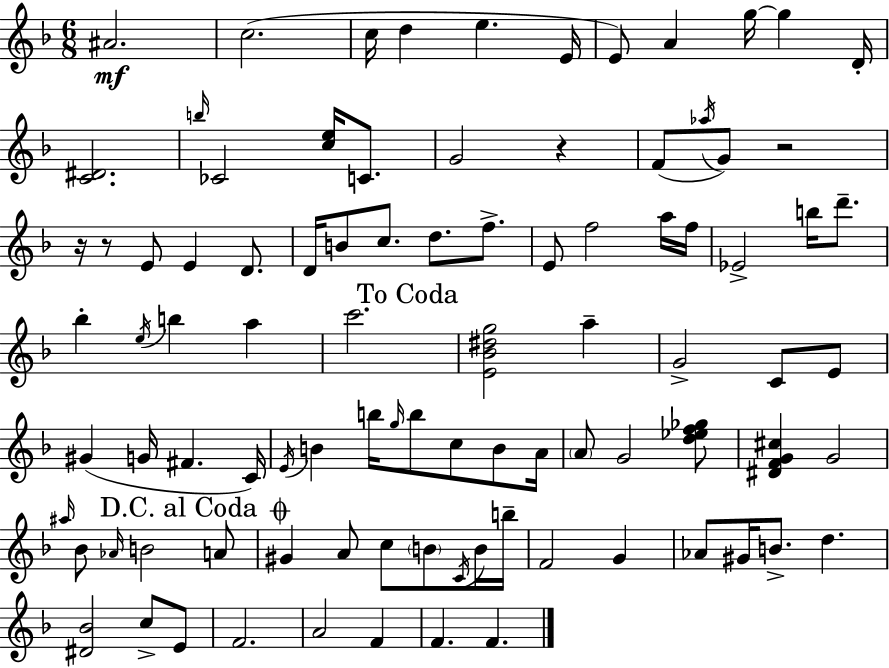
{
  \clef treble
  \numericTimeSignature
  \time 6/8
  \key f \major
  ais'2.\mf | c''2.( | c''16 d''4 e''4. e'16 | e'8) a'4 g''16~ g''4 d'16-. | \break <c' dis'>2. | \grace { b''16 } ces'2 <c'' e''>16 c'8. | g'2 r4 | f'8( \acciaccatura { aes''16 } g'8) r2 | \break r16 r8 e'8 e'4 d'8. | d'16 b'8 c''8. d''8. f''8.-> | e'8 f''2 a''16 f''16 | ees'2-> b''16 d'''8.-- | \break bes''4-. \acciaccatura { e''16 } b''4 a''4 | c'''2. | \once \override Score.RehearsalMark.break-visibility = #begin-of-line-invisible \once \override Score.RehearsalMark.self-alignment-X = #RIGHT \mark "To Coda" <e' bes' dis'' g''>2 a''4-- | g'2-> c'8 e'8 | \break gis'4( g'16 fis'4. c'16) | \acciaccatura { e'16 } b'4 b''16 \grace { g''16 } b''8 c''8 b'8 a'16 | \parenthesize a'8 g'2 <d'' ees'' f'' ges''>8 | <dis' f' g' cis''>4 g'2 | \break \grace { ais''16 } bes'8 \grace { aes'16 } b'2 a'8 | \once \override Score.RehearsalMark.break-visibility = #begin-of-line-invisible \once \override Score.RehearsalMark.self-alignment-X = #RIGHT \mark "D.C. al Coda" <>^\markup { \musicglyph "scripts.coda" } gis'4 a'8 c''8 \parenthesize b'8 \acciaccatura { c'16 } b'16 b''16-- | f'2 g'4 | aes'8 gis'16 b'8.-> d''4. | \break <dis' bes'>2 c''8-> e'8 | f'2. | a'2 f'4 | f'4. f'4. | \break \bar "|."
}